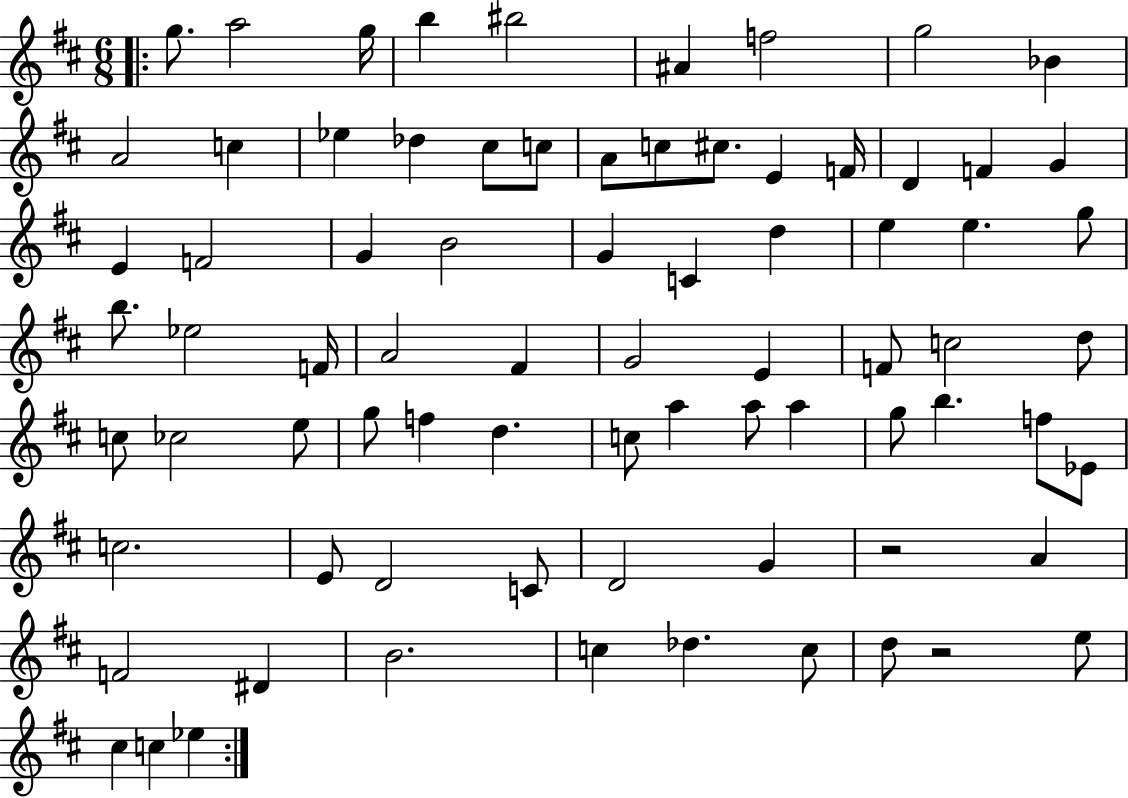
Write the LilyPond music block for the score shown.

{
  \clef treble
  \numericTimeSignature
  \time 6/8
  \key d \major
  \repeat volta 2 { \bar ".|:" g''8. a''2 g''16 | b''4 bis''2 | ais'4 f''2 | g''2 bes'4 | \break a'2 c''4 | ees''4 des''4 cis''8 c''8 | a'8 c''8 cis''8. e'4 f'16 | d'4 f'4 g'4 | \break e'4 f'2 | g'4 b'2 | g'4 c'4 d''4 | e''4 e''4. g''8 | \break b''8. ees''2 f'16 | a'2 fis'4 | g'2 e'4 | f'8 c''2 d''8 | \break c''8 ces''2 e''8 | g''8 f''4 d''4. | c''8 a''4 a''8 a''4 | g''8 b''4. f''8 ees'8 | \break c''2. | e'8 d'2 c'8 | d'2 g'4 | r2 a'4 | \break f'2 dis'4 | b'2. | c''4 des''4. c''8 | d''8 r2 e''8 | \break cis''4 c''4 ees''4 | }
}